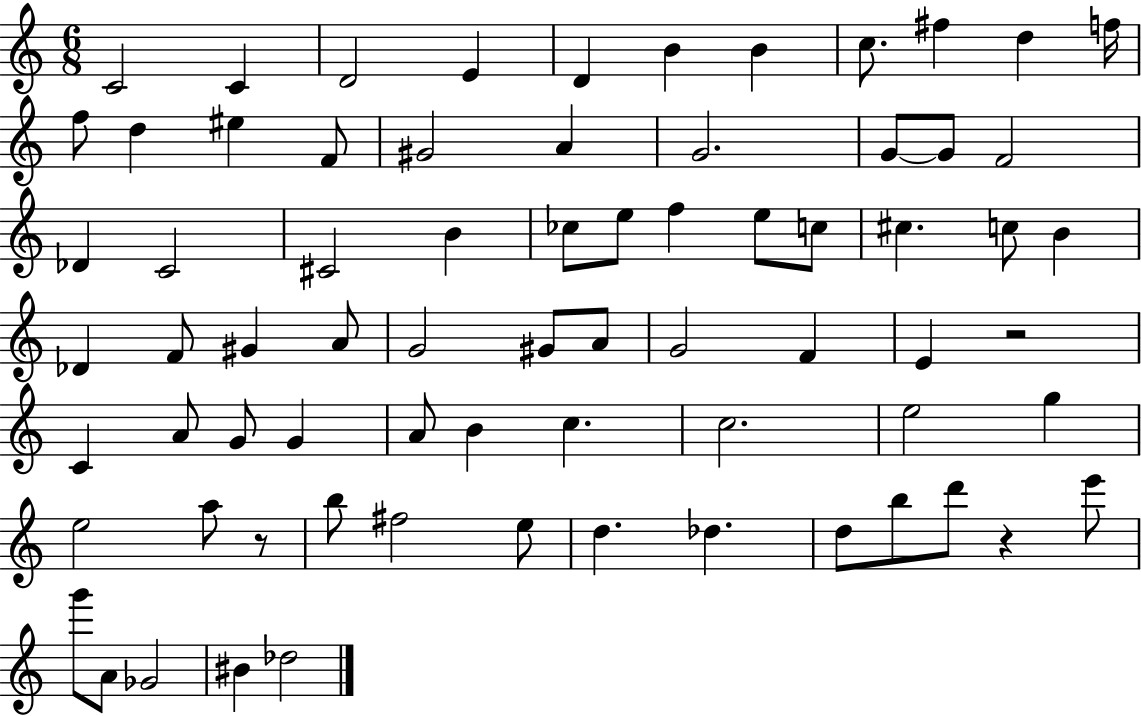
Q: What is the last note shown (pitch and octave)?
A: Db5